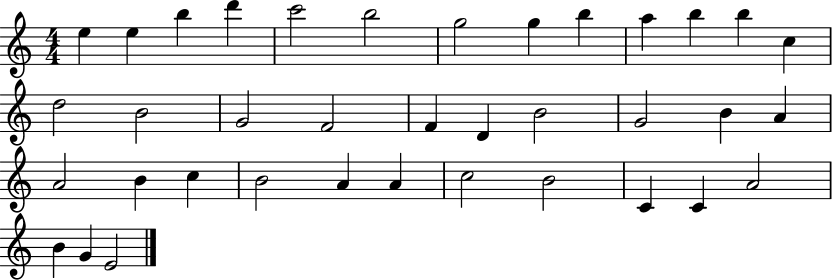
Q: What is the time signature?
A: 4/4